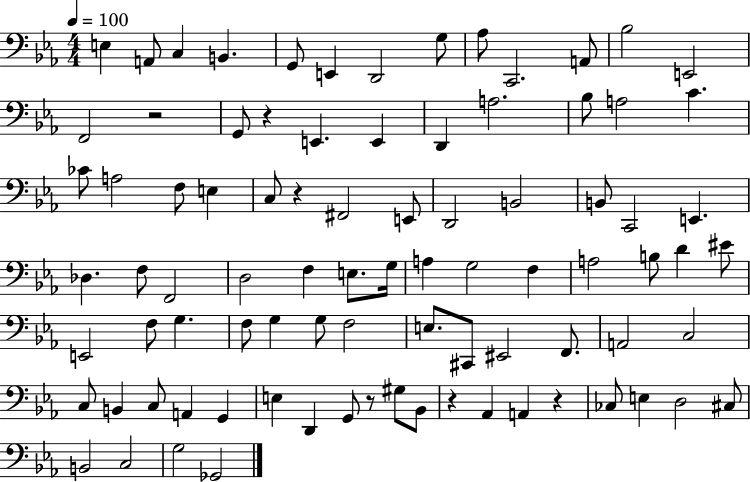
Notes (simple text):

E3/q A2/e C3/q B2/q. G2/e E2/q D2/h G3/e Ab3/e C2/h. A2/e Bb3/h E2/h F2/h R/h G2/e R/q E2/q. E2/q D2/q A3/h. Bb3/e A3/h C4/q. Cb4/e A3/h F3/e E3/q C3/e R/q F#2/h E2/e D2/h B2/h B2/e C2/h E2/q. Db3/q. F3/e F2/h D3/h F3/q E3/e. G3/s A3/q G3/h F3/q A3/h B3/e D4/q E#4/e E2/h F3/e G3/q. F3/e G3/q G3/e F3/h E3/e. C#2/e E#2/h F2/e. A2/h C3/h C3/e B2/q C3/e A2/q G2/q E3/q D2/q G2/e R/e G#3/e Bb2/e R/q Ab2/q A2/q R/q Cb3/e E3/q D3/h C#3/e B2/h C3/h G3/h Gb2/h